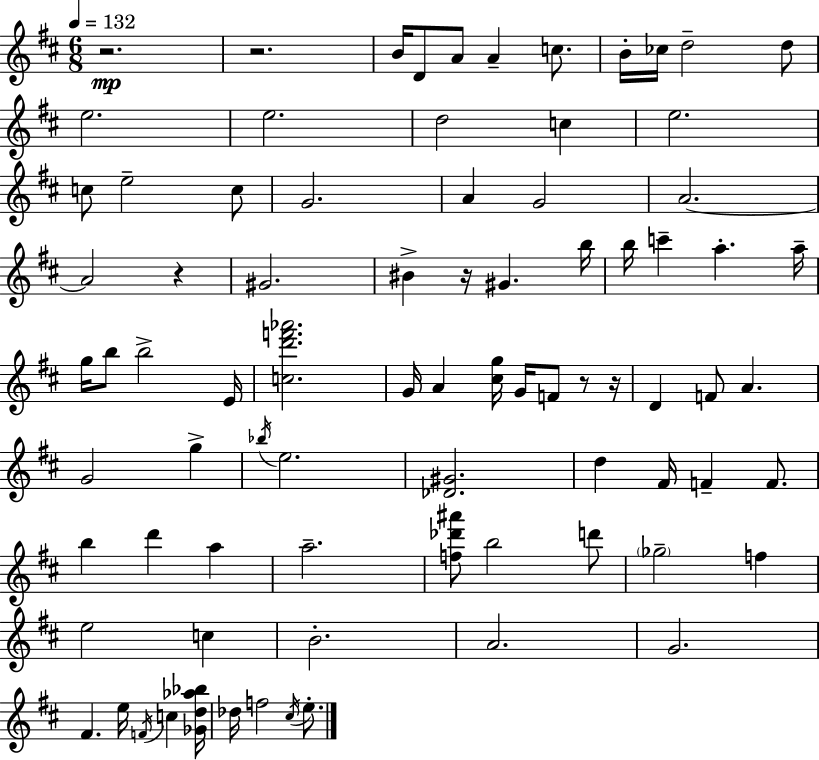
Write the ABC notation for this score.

X:1
T:
M:6/8
L:1/8
Q:1/4=132
K:D
!mp!z6 | z6 | B/2 D A !tenuto!A2 =c3/2 | .B/2 _c/2 !tenuto!d4 d |
e6 | e6 | d4 =c2 | e6 |
=c !tenuto!e4 =c | G6 | A2 G4 | A6- |
A4 z2 | ^G6 | !accent!^B2 z/2 ^G3 =b/2 | b/2 !tenuto!=c'2 .a3 !tenuto!a/2 |
g/2 b !accent!b4 E/2 | [=cd'=f'_a']6 | G/2 A2 [cg]/2 G/2 =F z z/2 | D2 =F A3 |
G4 !accent!g2 | {/_b/2} e6 | [_D^G]6 | d2 F/2 !tenuto!=F2 =F3/2 |
b2 d'2 a2 | !tenuto!a6 | [=f_d'^a'] b4 =d' | !tenuto!_g4 =f2 |
e4 =c2 | .B6 | A6 | G6 |
F3 e/2 {/=F/2} =c2 [_Gd_a_b]/2 | _d/2 =f4 {/c/2} .e3/2 |]